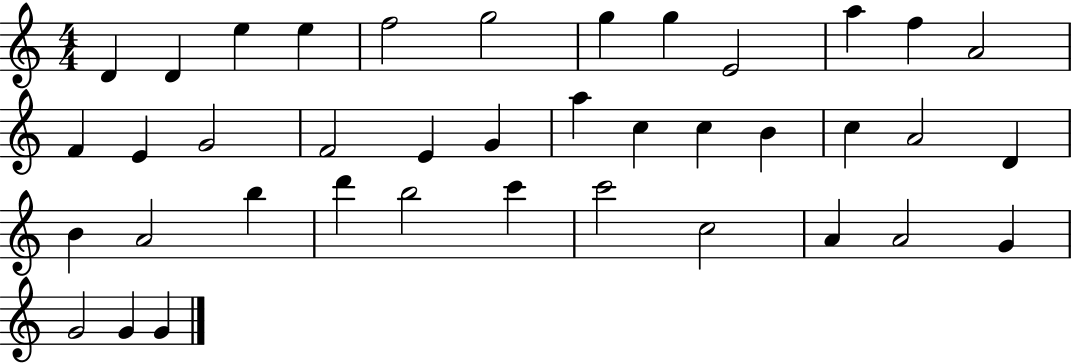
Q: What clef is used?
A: treble